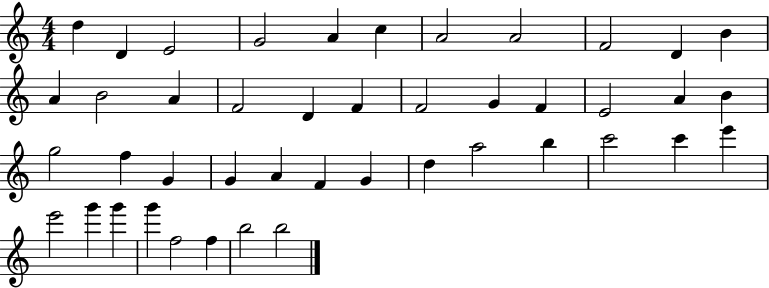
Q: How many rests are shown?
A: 0